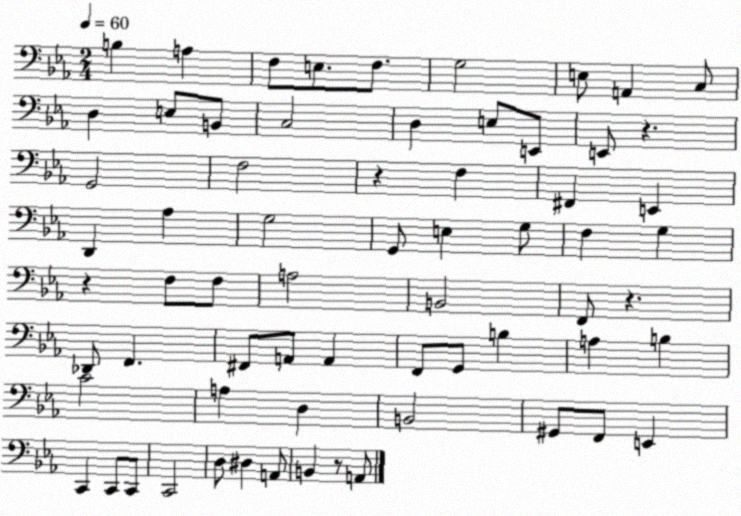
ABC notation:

X:1
T:
M:2/4
L:1/8
Q:1/4=60
K:Eb clef=bass
=B,2 =A,2 | F, =E,3/2 F,3/2 | G,4 | =E, =A,,2 C, |
D,2 =E, =B,, | C,4 | D,2 =E, =E,, | =E,, z3 |
G,,4 | F,4 | z2 F,2 | ^F,,2 =E,,2 |
D,,2 A,2 | G,4 | G,, =E,2 G, | F,2 G,2 |
z2 F, F, | =A,4 | =B,,4 | F,, z3 |
_D,, F,,3 | ^F,, =A,, =A,,2 | F,, G,, =B,2 | =A,2 =B,2 |
C4 | =A,2 D,2 | =B,,4 | ^G,, F,, =E,,2 |
C,,2 C,, C,, | C,,4 | D, ^D,2 =A,, | =B,,2 z =A,, |]